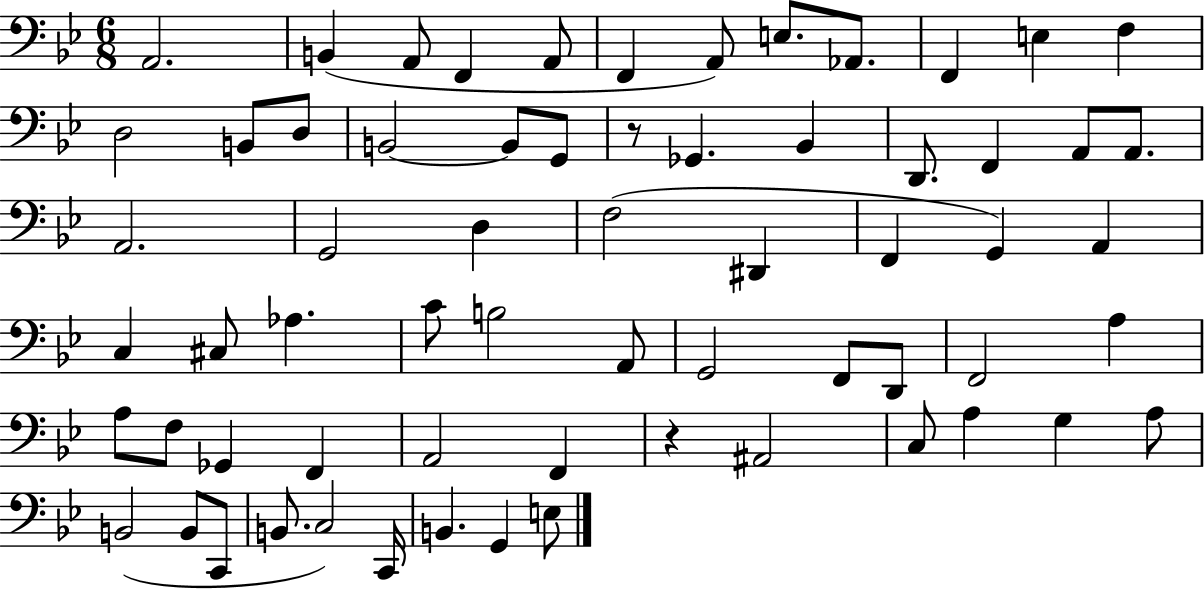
{
  \clef bass
  \numericTimeSignature
  \time 6/8
  \key bes \major
  a,2. | b,4( a,8 f,4 a,8 | f,4 a,8) e8. aes,8. | f,4 e4 f4 | \break d2 b,8 d8 | b,2~ b,8 g,8 | r8 ges,4. bes,4 | d,8. f,4 a,8 a,8. | \break a,2. | g,2 d4 | f2( dis,4 | f,4 g,4) a,4 | \break c4 cis8 aes4. | c'8 b2 a,8 | g,2 f,8 d,8 | f,2 a4 | \break a8 f8 ges,4 f,4 | a,2 f,4 | r4 ais,2 | c8 a4 g4 a8 | \break b,2( b,8 c,8 | b,8. c2) c,16 | b,4. g,4 e8 | \bar "|."
}